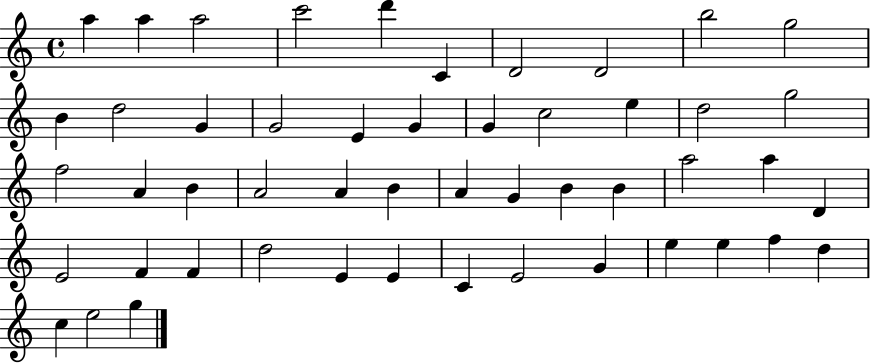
A5/q A5/q A5/h C6/h D6/q C4/q D4/h D4/h B5/h G5/h B4/q D5/h G4/q G4/h E4/q G4/q G4/q C5/h E5/q D5/h G5/h F5/h A4/q B4/q A4/h A4/q B4/q A4/q G4/q B4/q B4/q A5/h A5/q D4/q E4/h F4/q F4/q D5/h E4/q E4/q C4/q E4/h G4/q E5/q E5/q F5/q D5/q C5/q E5/h G5/q